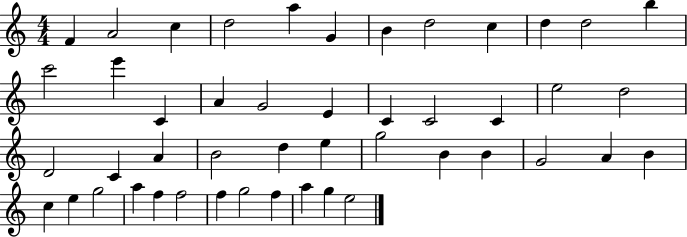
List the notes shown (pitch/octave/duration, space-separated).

F4/q A4/h C5/q D5/h A5/q G4/q B4/q D5/h C5/q D5/q D5/h B5/q C6/h E6/q C4/q A4/q G4/h E4/q C4/q C4/h C4/q E5/h D5/h D4/h C4/q A4/q B4/h D5/q E5/q G5/h B4/q B4/q G4/h A4/q B4/q C5/q E5/q G5/h A5/q F5/q F5/h F5/q G5/h F5/q A5/q G5/q E5/h